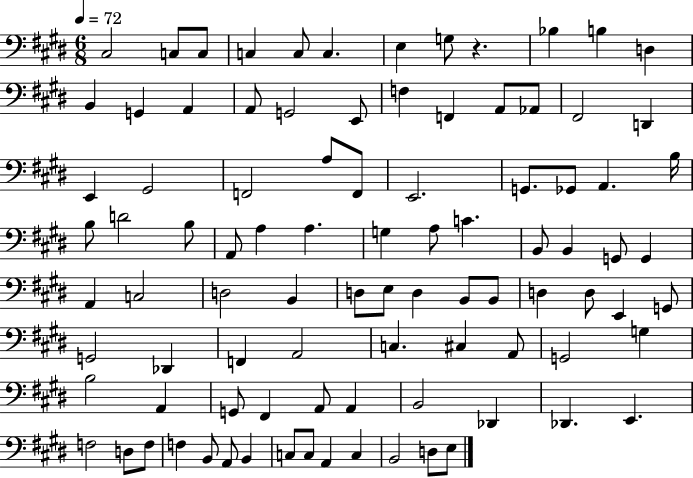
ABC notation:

X:1
T:
M:6/8
L:1/8
Q:1/4=72
K:E clef=bass
C,4 =C, =C, | =C,2 =C, =C,3 | E,2 =G, z3 | _B,2 =B,2 =D,2 |
B,,2 =G,,2 A,,2 | A,, =G,,4 E,, | =F,2 =F,,2 A,, _A,, | F,,4 =D,,2 |
E,,2 G,,4 | =F,,4 A, =F,, | E,,6 | =G,,3/2 _G,, A,,3 B,/2 |
B, =D4 B, | A,, A,2 A,3 | =G,2 A, =C3 | B,, B,,2 =G,, =G,,2 |
A,,2 =C,4 | =D,4 B,,2 | =D, E, =D,2 B,, B,, | =D,2 =D, E,,2 =G,, |
=G,,4 _D,,2 | =F,,2 A,,4 | =C,3 ^C,2 A,, | =G,,4 =G,2 |
B,4 A,,2 | =G,, F,,2 A,, A,,2 | B,,4 _D,,2 | _D,,3 E,,3 |
=F,4 =D, =F, | =F,2 B,, A,, B,,2 | =C, =C, A,,2 =C,2 | B,,4 =D, E, |]